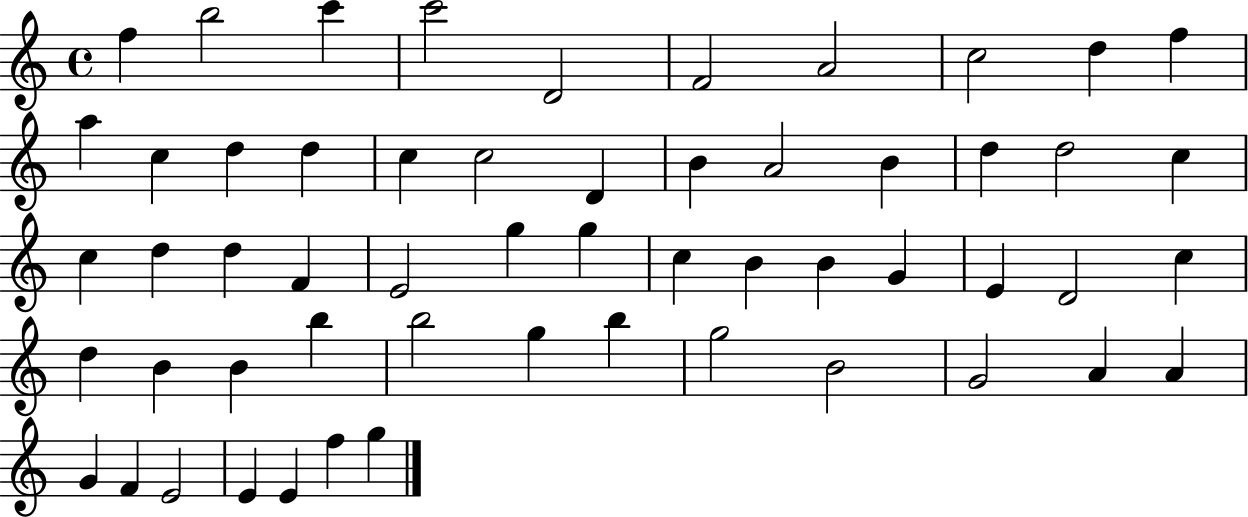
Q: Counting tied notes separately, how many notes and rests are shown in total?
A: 56